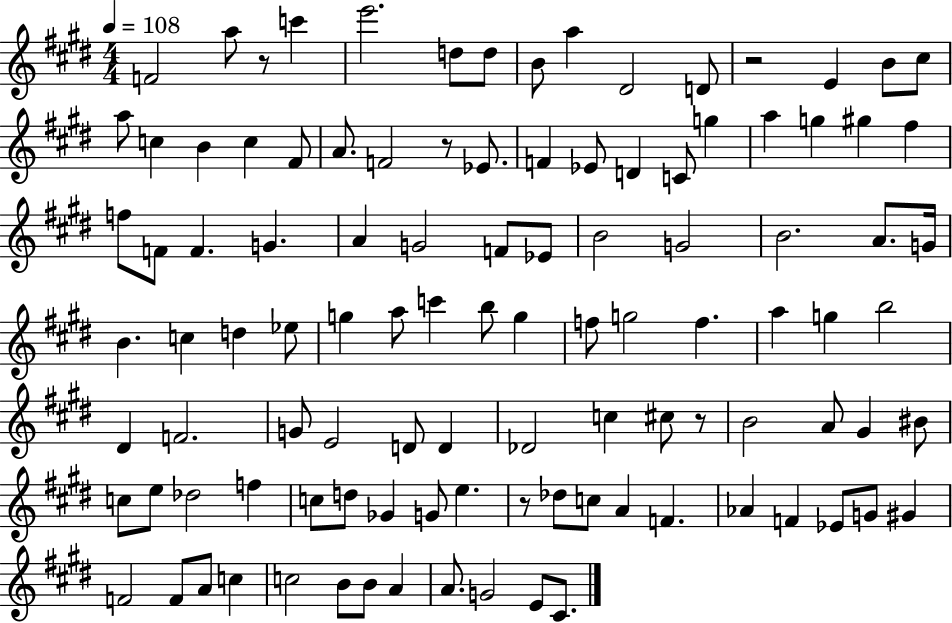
{
  \clef treble
  \numericTimeSignature
  \time 4/4
  \key e \major
  \tempo 4 = 108
  f'2 a''8 r8 c'''4 | e'''2. d''8 d''8 | b'8 a''4 dis'2 d'8 | r2 e'4 b'8 cis''8 | \break a''8 c''4 b'4 c''4 fis'8 | a'8. f'2 r8 ees'8. | f'4 ees'8 d'4 c'8 g''4 | a''4 g''4 gis''4 fis''4 | \break f''8 f'8 f'4. g'4. | a'4 g'2 f'8 ees'8 | b'2 g'2 | b'2. a'8. g'16 | \break b'4. c''4 d''4 ees''8 | g''4 a''8 c'''4 b''8 g''4 | f''8 g''2 f''4. | a''4 g''4 b''2 | \break dis'4 f'2. | g'8 e'2 d'8 d'4 | des'2 c''4 cis''8 r8 | b'2 a'8 gis'4 bis'8 | \break c''8 e''8 des''2 f''4 | c''8 d''8 ges'4 g'8 e''4. | r8 des''8 c''8 a'4 f'4. | aes'4 f'4 ees'8 g'8 gis'4 | \break f'2 f'8 a'8 c''4 | c''2 b'8 b'8 a'4 | a'8. g'2 e'8 cis'8. | \bar "|."
}